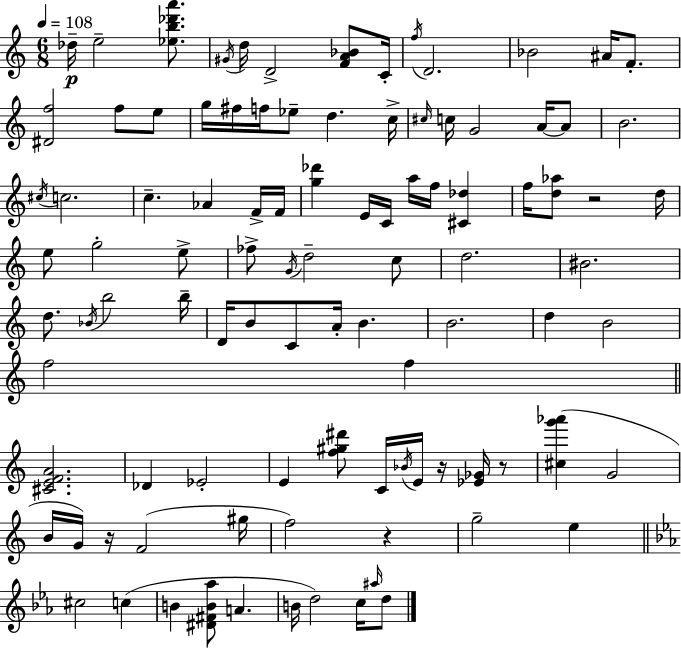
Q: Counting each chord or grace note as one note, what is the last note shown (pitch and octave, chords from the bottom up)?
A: D5